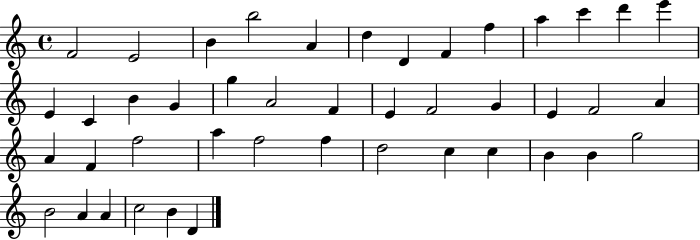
X:1
T:
M:C
L:1/8
K:C
F4 E4 | B2 b4 A2 | d2 D2 F2 f2 | a2 c'2 d'2 e'2 |
E2 C2 B2 G2 | g2 A4 F2 | E2 F4 G2 | E2 F4 A2 |
A2 F2 f4 | a2 f4 f2 | d4 c2 c2 | B2 B2 g4 |
B4 A2 A2 | c4 B2 D2 |]